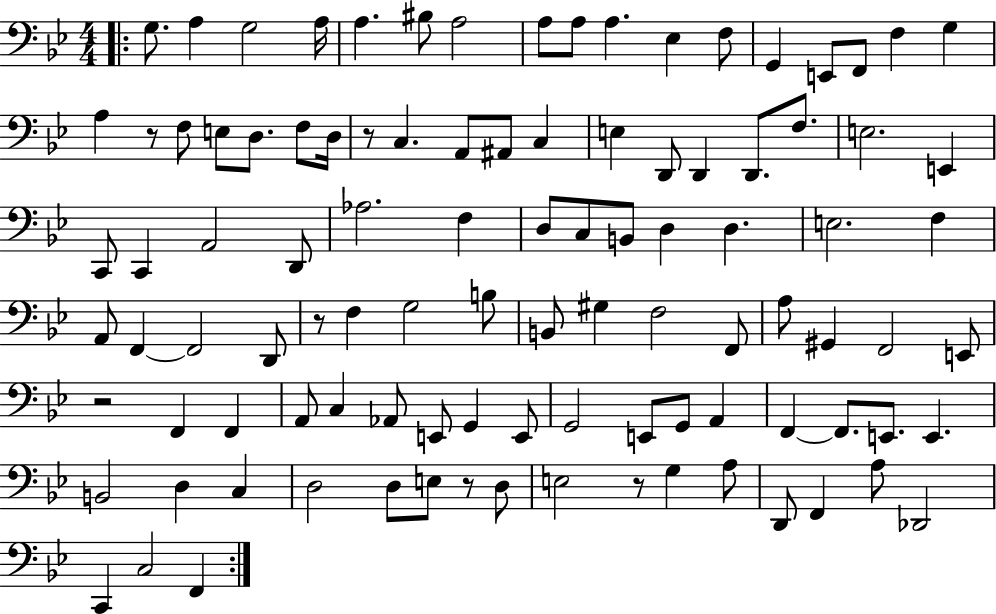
X:1
T:
M:4/4
L:1/8
K:Bb clef=bass
|: G,3/2 A,2 G,4 A,/2 | A,3 ^B, A,4 | A, A, A,3 E,2 F, | G,,2 =E,, F,, F,2 G,2 |
A,2 z F, =E, D,3/2 F, D,/2 | z C,3 A,, ^A,, C,2 | =E,2 D,, D,,2 D,,3/2 F,3/2 | =E,6 =E,,2 |
C,, C,,2 A,,4 D,, | _A,6 F,2 | D, C, =B,, D,2 D,3 | =E,6 F,2 |
A,, F,,2- F,,4 D,, | z F,2 G,4 =B, | =B,, ^G,2 F,4 F,, | A, ^G,,2 F,,4 =E,, |
z4 F,,2 F,,2 | A,, C,2 _A,, =E,, G,,2 =E,, | G,,4 =E,, G,, A,,2 | F,,2- F,,3/2 =E,,3/2 =E,,3 |
=B,,4 D,2 C,2 | D,4 D, =E, z D, | =E,4 z G,2 A, | D,, F,,2 A, _D,,4 |
C,,2 C,4 F,,2 :|